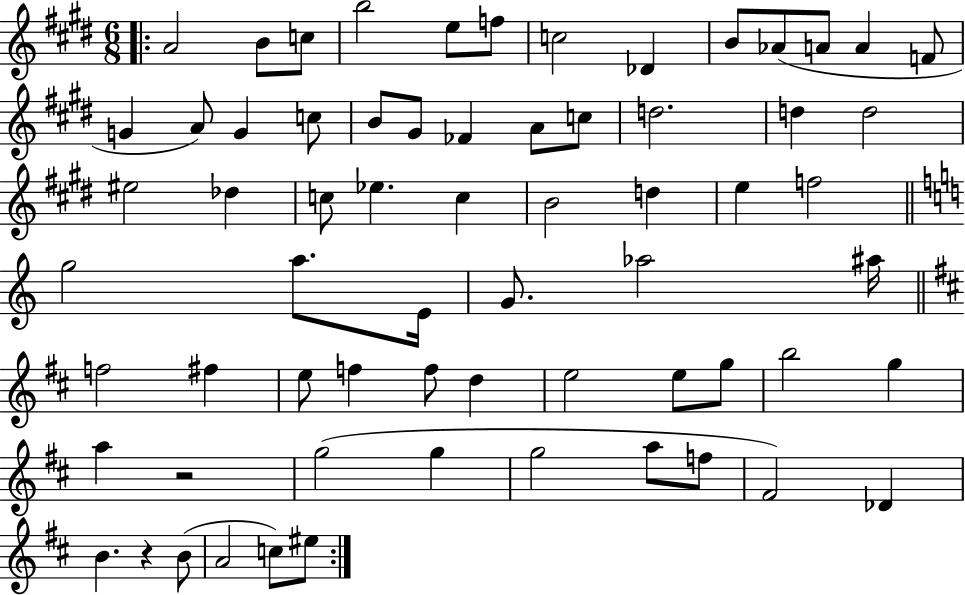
A4/h B4/e C5/e B5/h E5/e F5/e C5/h Db4/q B4/e Ab4/e A4/e A4/q F4/e G4/q A4/e G4/q C5/e B4/e G#4/e Fb4/q A4/e C5/e D5/h. D5/q D5/h E#5/h Db5/q C5/e Eb5/q. C5/q B4/h D5/q E5/q F5/h G5/h A5/e. E4/s G4/e. Ab5/h A#5/s F5/h F#5/q E5/e F5/q F5/e D5/q E5/h E5/e G5/e B5/h G5/q A5/q R/h G5/h G5/q G5/h A5/e F5/e F#4/h Db4/q B4/q. R/q B4/e A4/h C5/e E#5/e